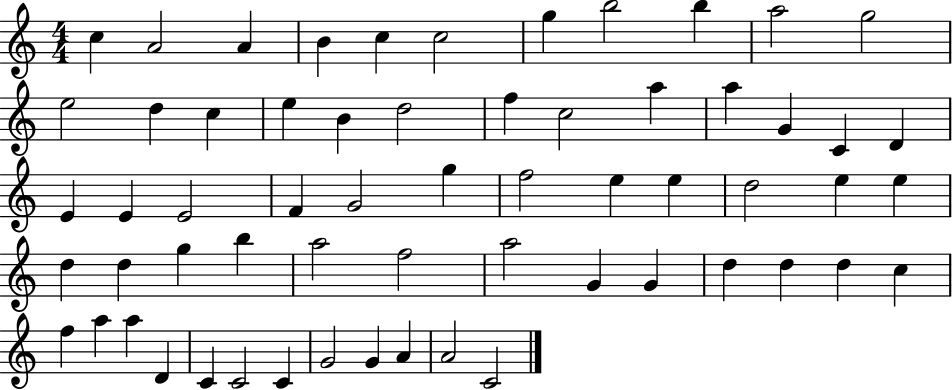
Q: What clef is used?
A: treble